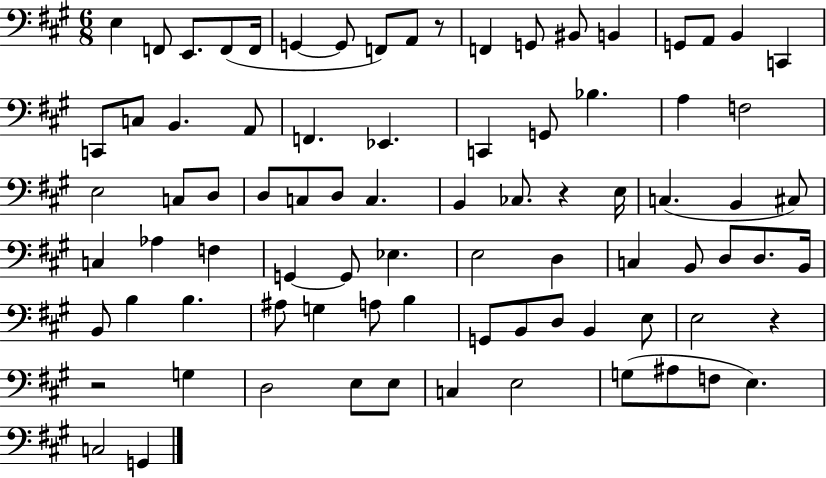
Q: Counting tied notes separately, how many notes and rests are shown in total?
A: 83